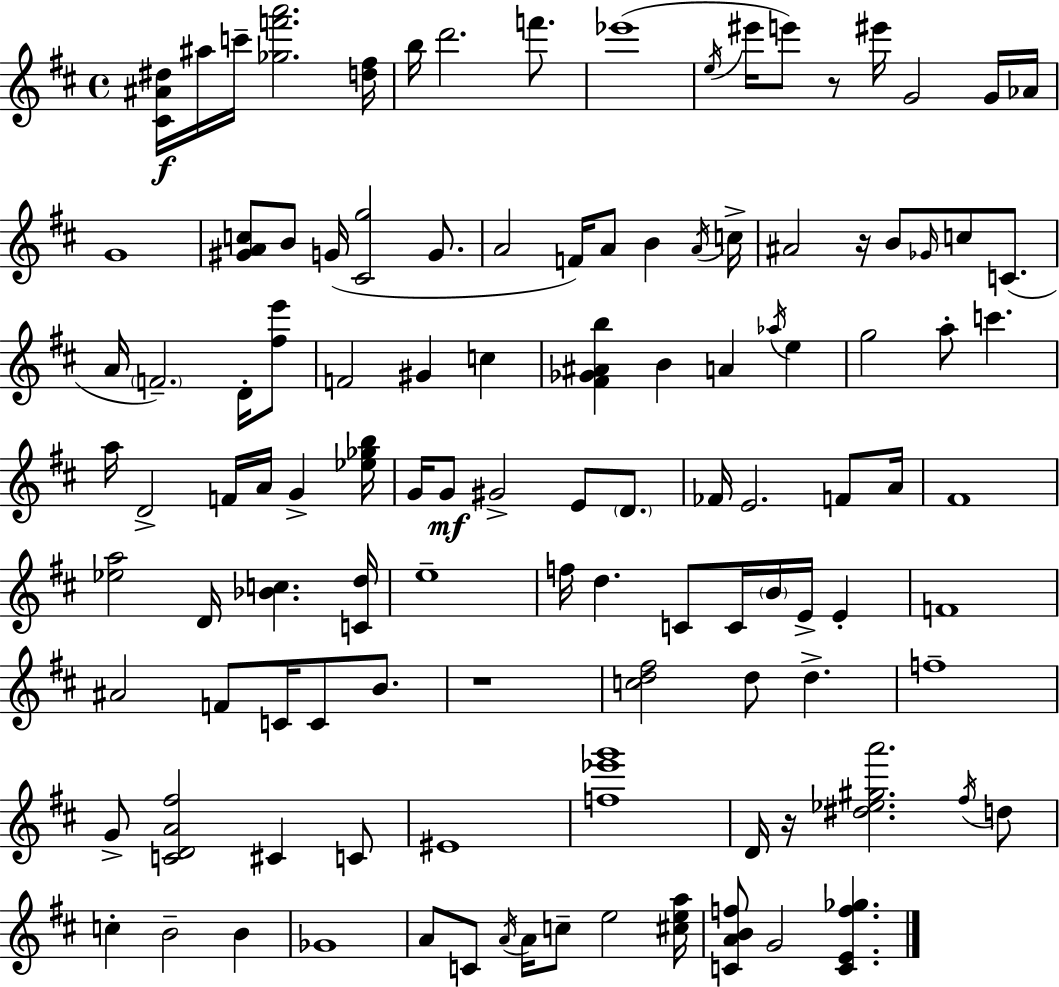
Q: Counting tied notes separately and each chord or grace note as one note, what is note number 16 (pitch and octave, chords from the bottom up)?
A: Ab4